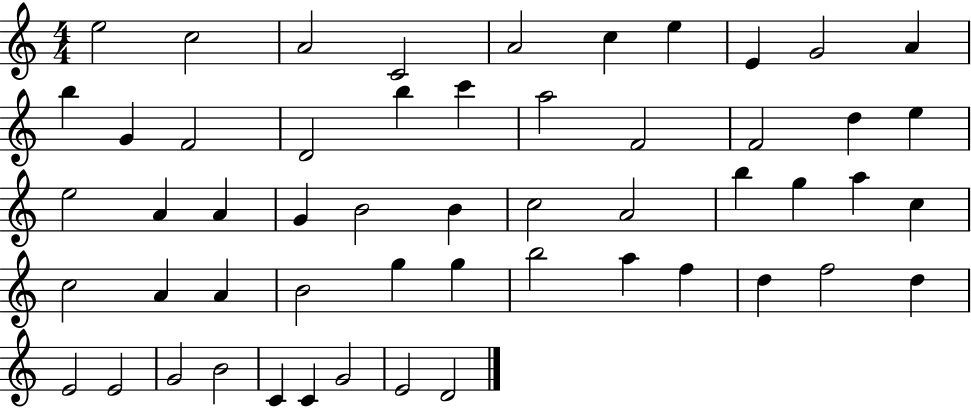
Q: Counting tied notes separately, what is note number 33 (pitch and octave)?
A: C5